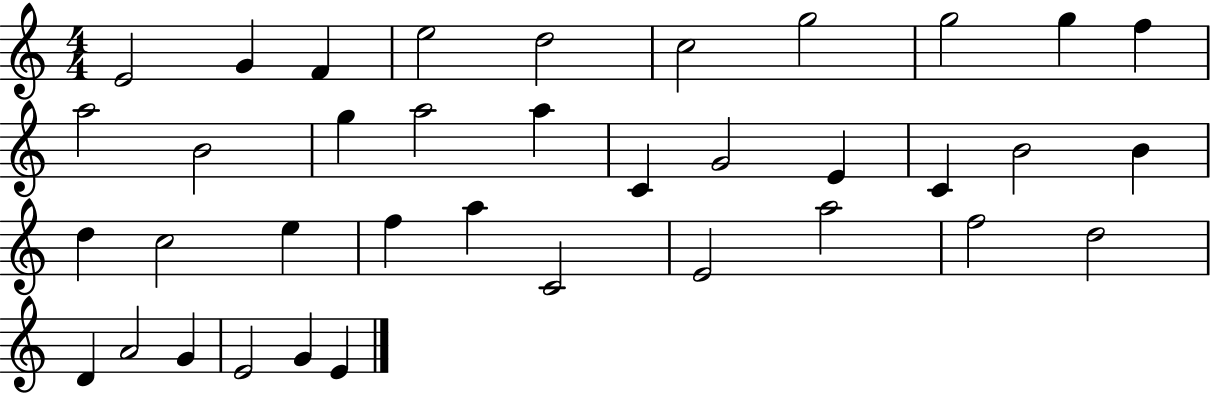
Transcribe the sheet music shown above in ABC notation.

X:1
T:
M:4/4
L:1/8
K:C
E4 G2 F2 | e4 d4 | c4 g4 | g4 g2 f2 |
a4 B4 | g2 a4 a2 | C2 G4 E2 | C2 B4 B2 |
d2 c4 e2 | f2 a2 C4 | E4 a4 | f4 d4 |
D2 A4 G2 | E4 G2 E2 |]